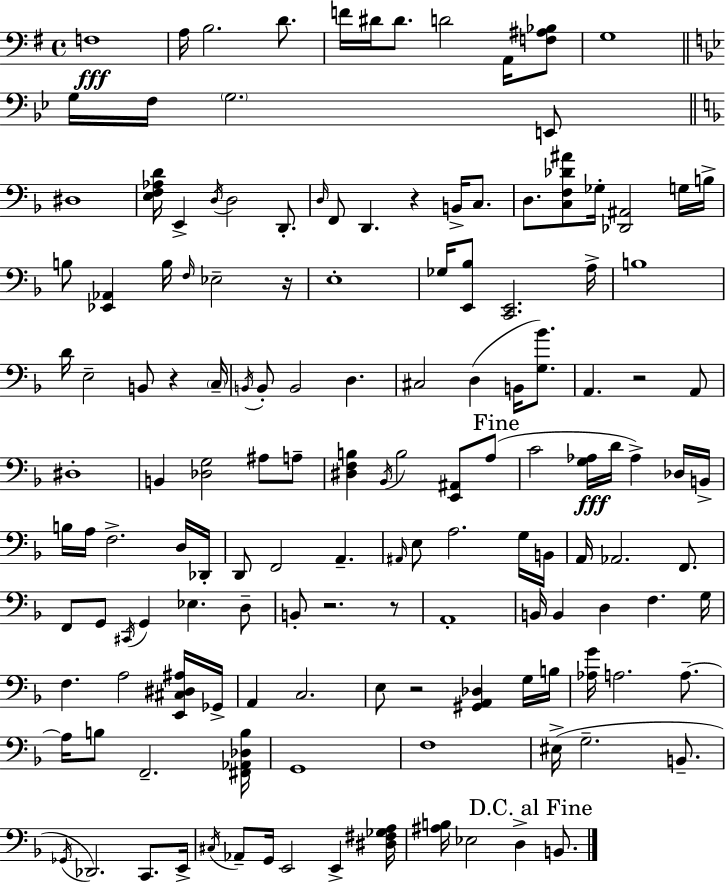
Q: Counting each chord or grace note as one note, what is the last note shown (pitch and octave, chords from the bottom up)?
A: B2